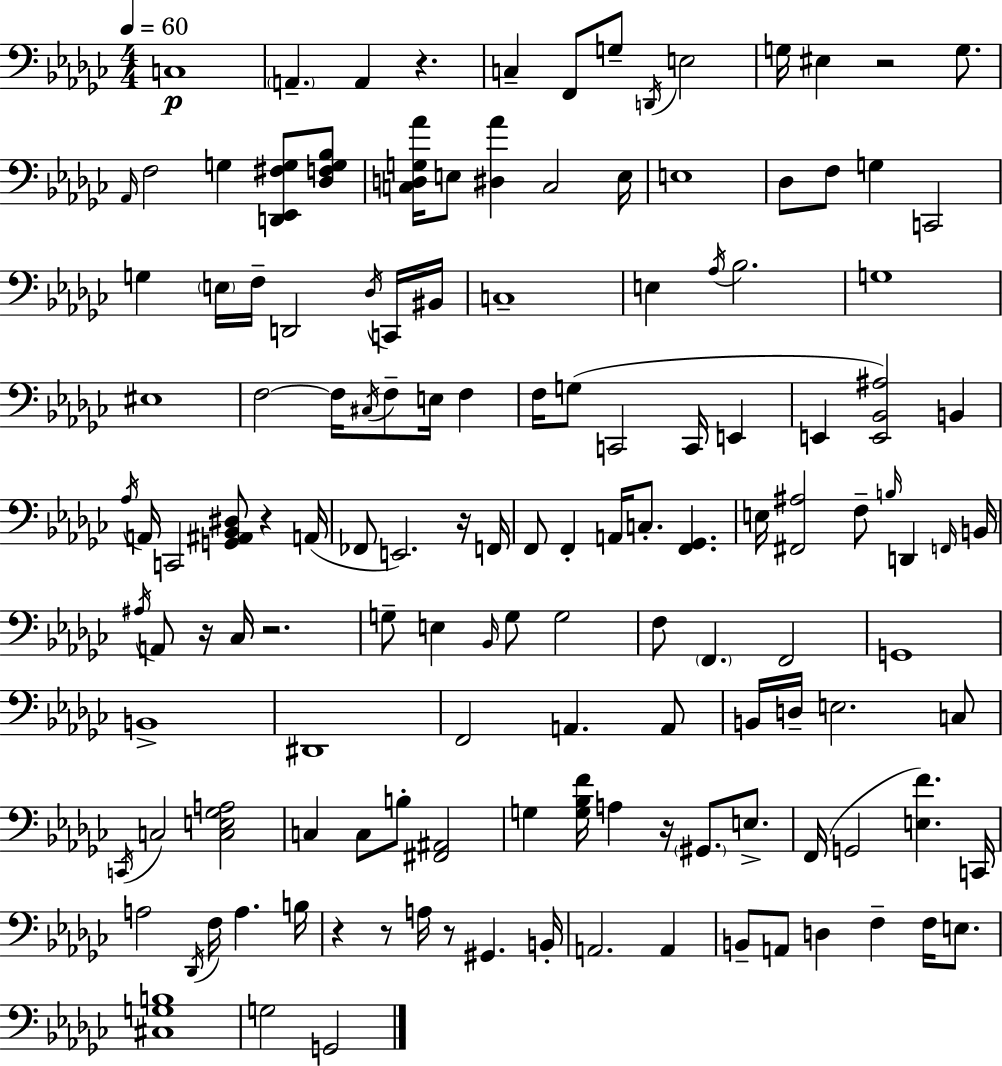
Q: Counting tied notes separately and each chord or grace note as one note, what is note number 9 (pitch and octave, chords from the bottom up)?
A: G3